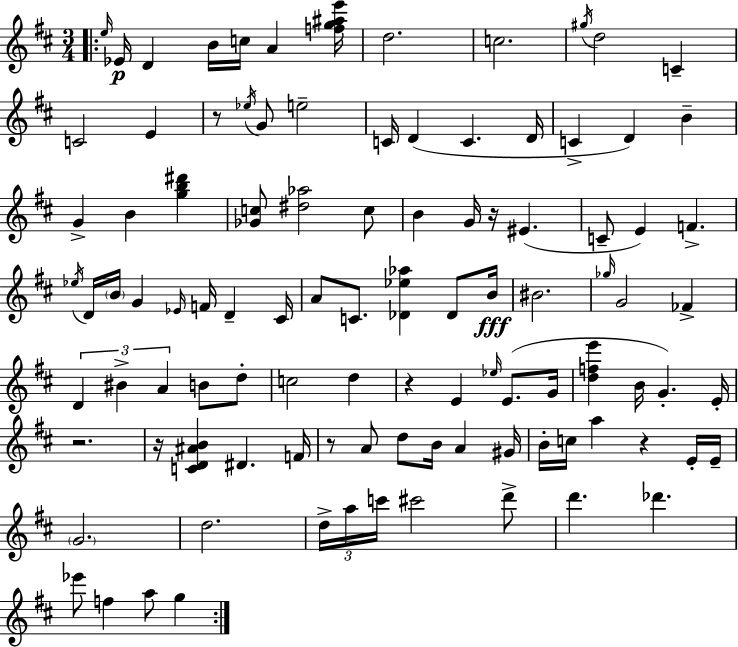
{
  \clef treble
  \numericTimeSignature
  \time 3/4
  \key d \major
  \repeat volta 2 { \bar ".|:" \grace { e''16 }\p ees'16 d'4 b'16 c''16 a'4 <f'' g'' ais'' e'''>16 | d''2. | c''2. | \acciaccatura { gis''16 } d''2 c'4-- | \break c'2 e'4 | r8 \acciaccatura { ees''16 } g'8 e''2-- | c'16 d'4( c'4. d'16 | c'4-> d'4) b'4-- | \break g'4-> b'4 <g'' b'' dis'''>4 | <ges' c''>8 <dis'' aes''>2 c''8 | b'4 g'16 r16 eis'4.( | c'8-- e'4) f'4.-> | \break \acciaccatura { ees''16 } d'16 \parenthesize b'16 g'4 \grace { ees'16 } f'16 d'4-- cis'16 | a'8 c'8. <des' ees'' aes''>4 des'8 b'16\fff | bis'2. | \grace { ges''16 } g'2 fes'4-> | \break \tuplet 3/2 { d'4 bis'4-> a'4 } b'8 d''8-. | c''2 d''4 | r4 e'4 \grace { ees''16 } e'8.( g'16 | <d'' f'' e'''>4 b'16 g'4.-.) e'16-. | \break r2. | r16 <c' d' ais' b'>4 dis'4. f'16 | r8 a'8 d''8 b'16 a'4 gis'16 | b'16-. c''16 a''4 r4 e'16-. e'16-- | \break \parenthesize g'2. | d''2. | \tuplet 3/2 { d''16-> a''16 c'''16 } cis'''2 d'''8-> | d'''4. des'''4. | \break ees'''8 f''4 a''8 g''4 | }
}